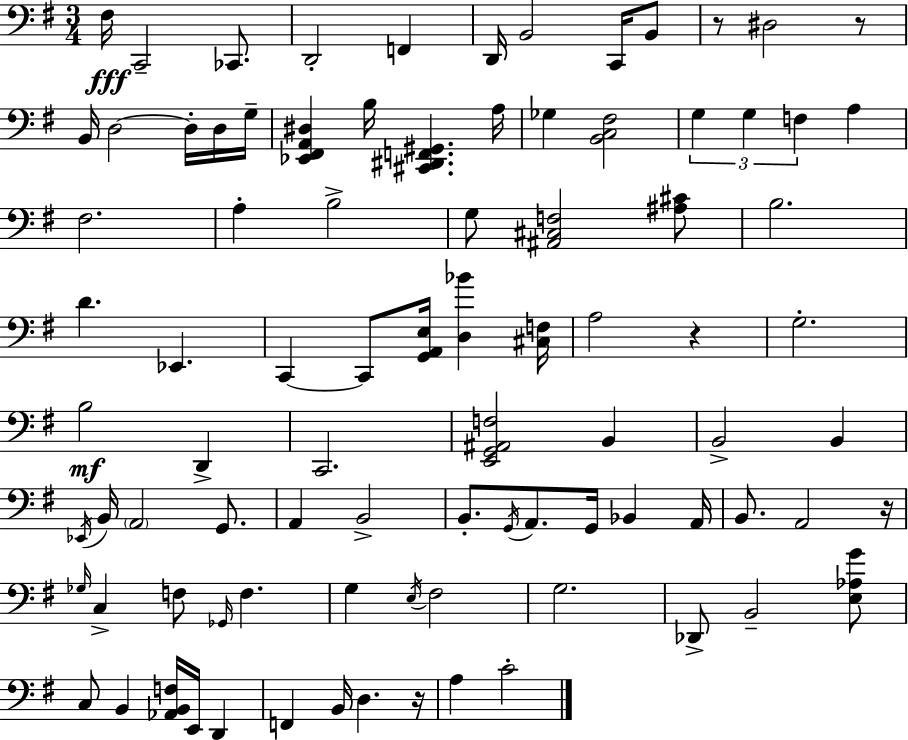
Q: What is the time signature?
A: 3/4